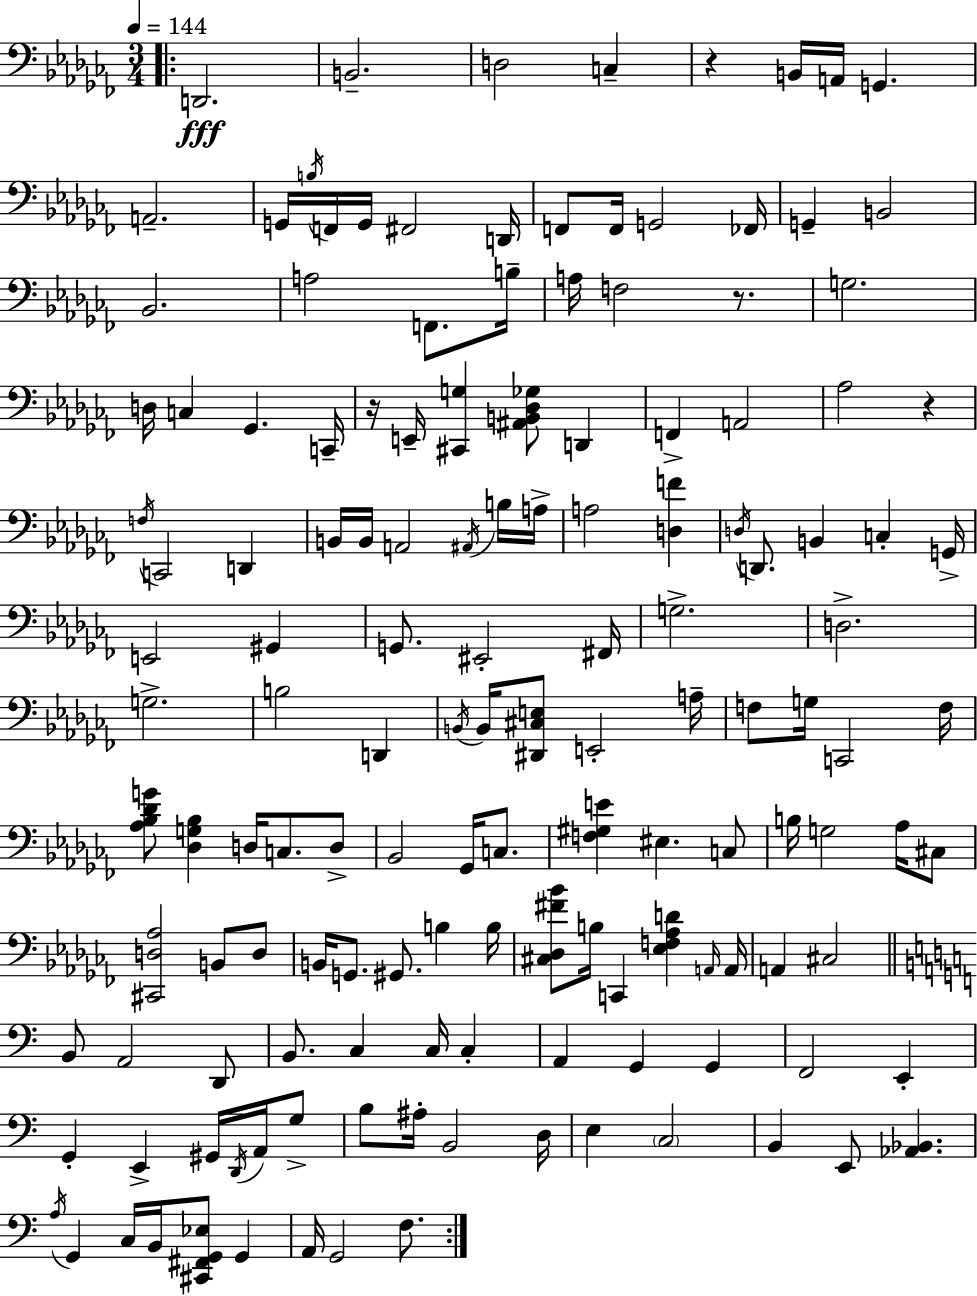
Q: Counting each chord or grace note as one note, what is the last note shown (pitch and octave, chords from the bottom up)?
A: F3